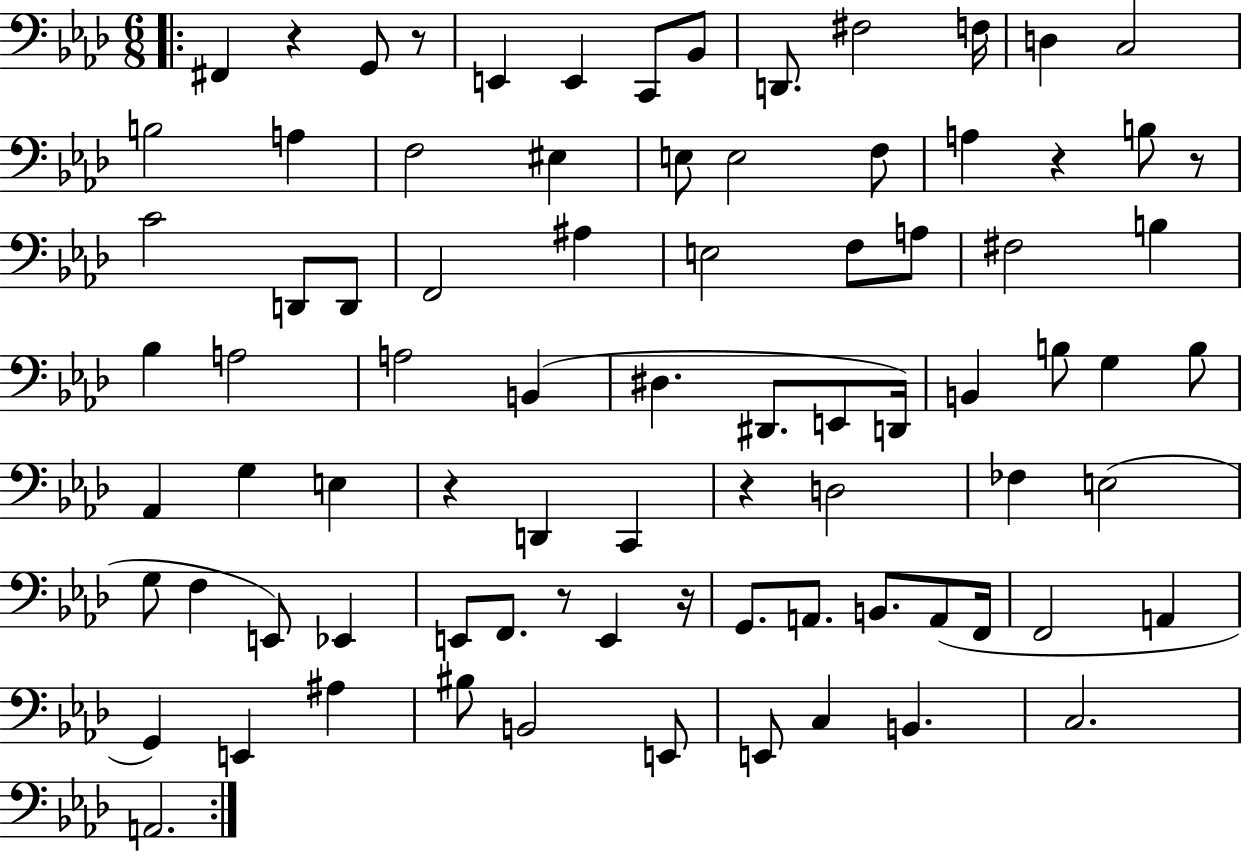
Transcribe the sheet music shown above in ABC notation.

X:1
T:
M:6/8
L:1/8
K:Ab clef=bass
|: ^F,,2 z2 G,, z | =E,,2 =E,,2 C,, B,, | =D,,3/2 ^F,4 =F,/2 | =D,2 C,4 |
=B,4 =A,2 | F,4 ^E,2 | =E, =E,4 F, | =A,2 z2 =B, z |
C4 =D,, =D,, | F,,4 ^A,2 | =E,4 F, =A, | ^F,4 =B,2 |
B,2 =A,4 | =A,4 (=B,,2 | ^D,3 ^D,,3/2 =E,, =D,,/2) | =B,,2 =B, G,2 =B, |
A,,2 G,2 =E,2 | z2 =D,,2 C,,2 | z2 =D,4 | _F,2 (=E,4 |
G, F,2 =E,,) _E,,2 | =E,, F,,3/2 z =E,,2 z/2 | G,,3/2 =A,,3/2 =B,,3/2 (=A,, F,,/2 | F,,4 =A,,2 |
G,,2) =E,,2 ^A,2 | ^B, =B,,4 =E,, | =E,, C,2 =B,,3 | C,6 |
=A,,6 :|